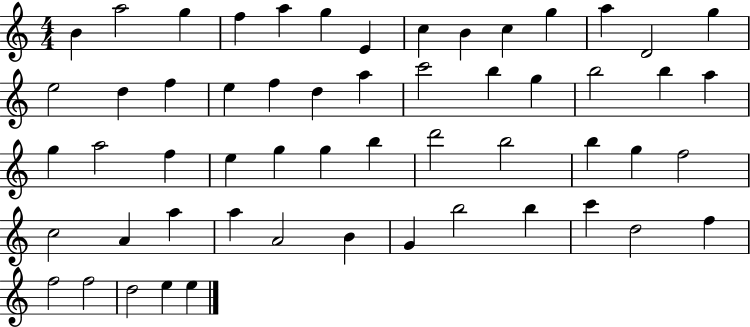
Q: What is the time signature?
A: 4/4